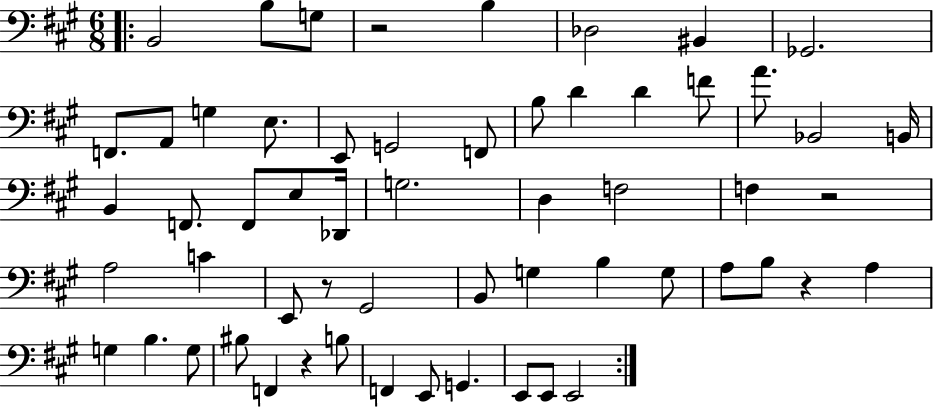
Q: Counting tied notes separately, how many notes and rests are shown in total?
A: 58